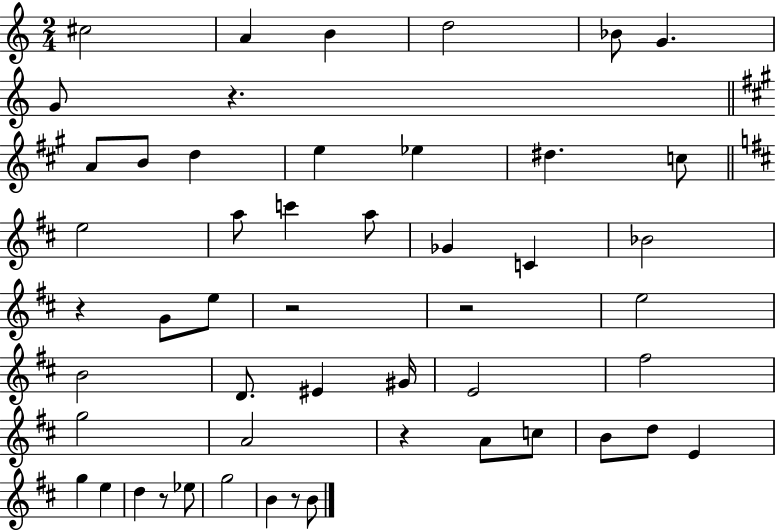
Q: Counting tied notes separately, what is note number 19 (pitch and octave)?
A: Gb4